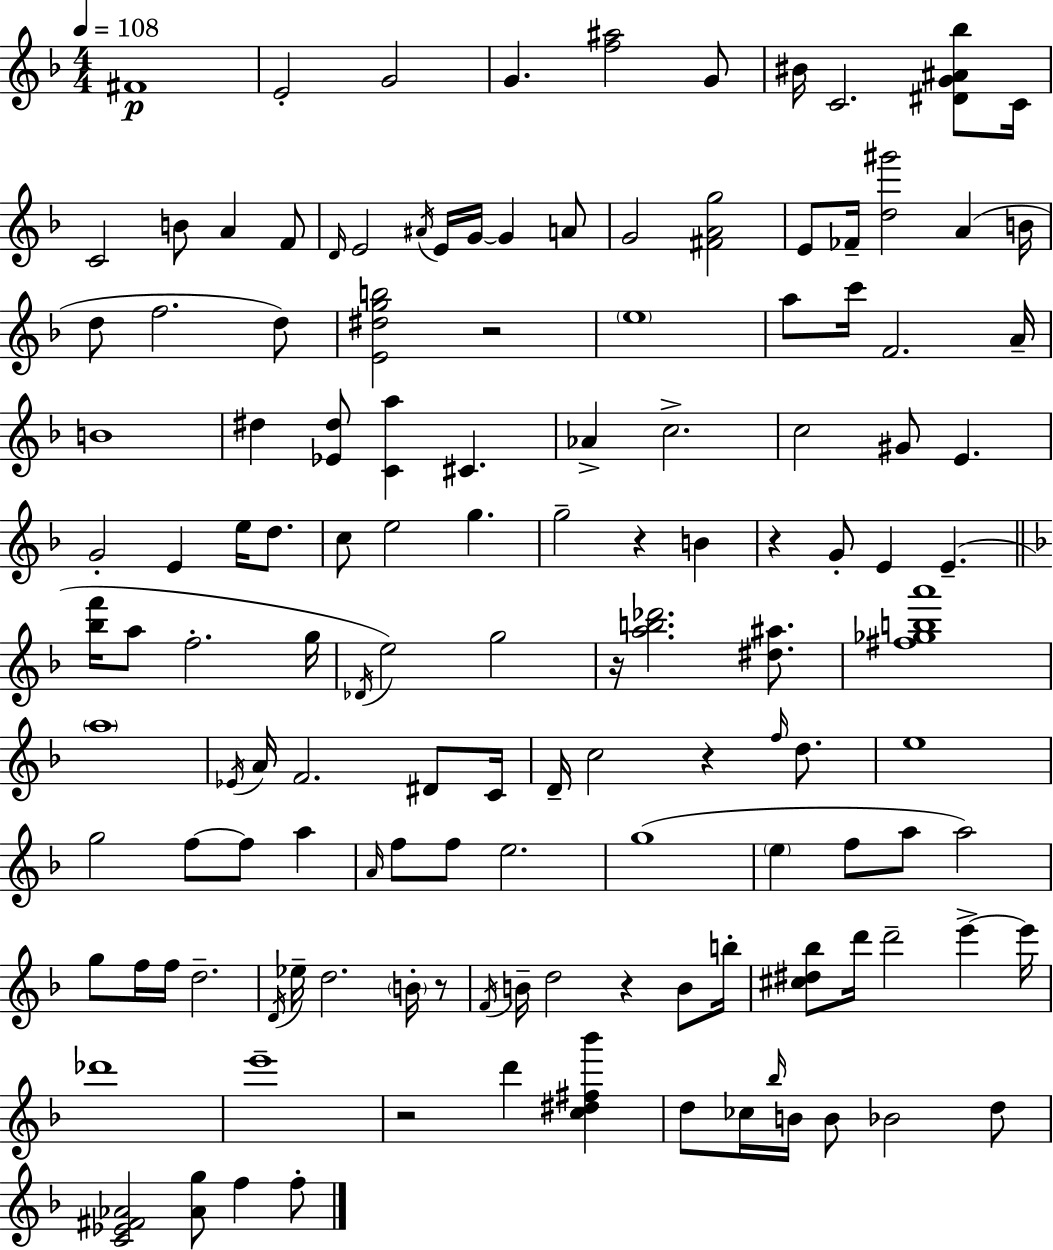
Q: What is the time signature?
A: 4/4